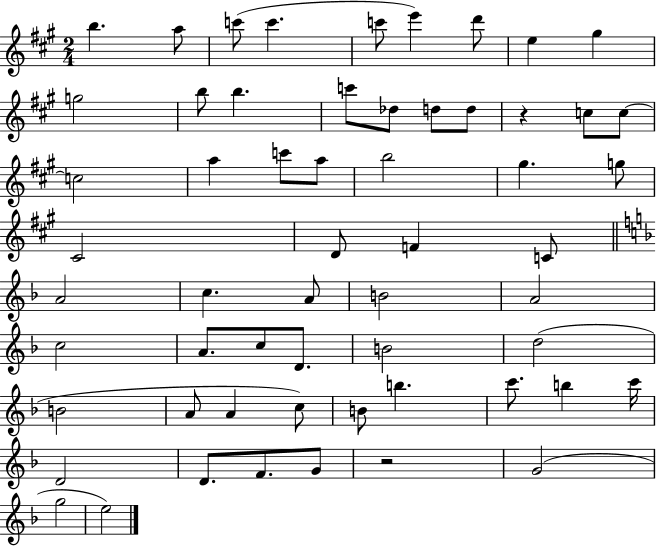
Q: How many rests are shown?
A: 2